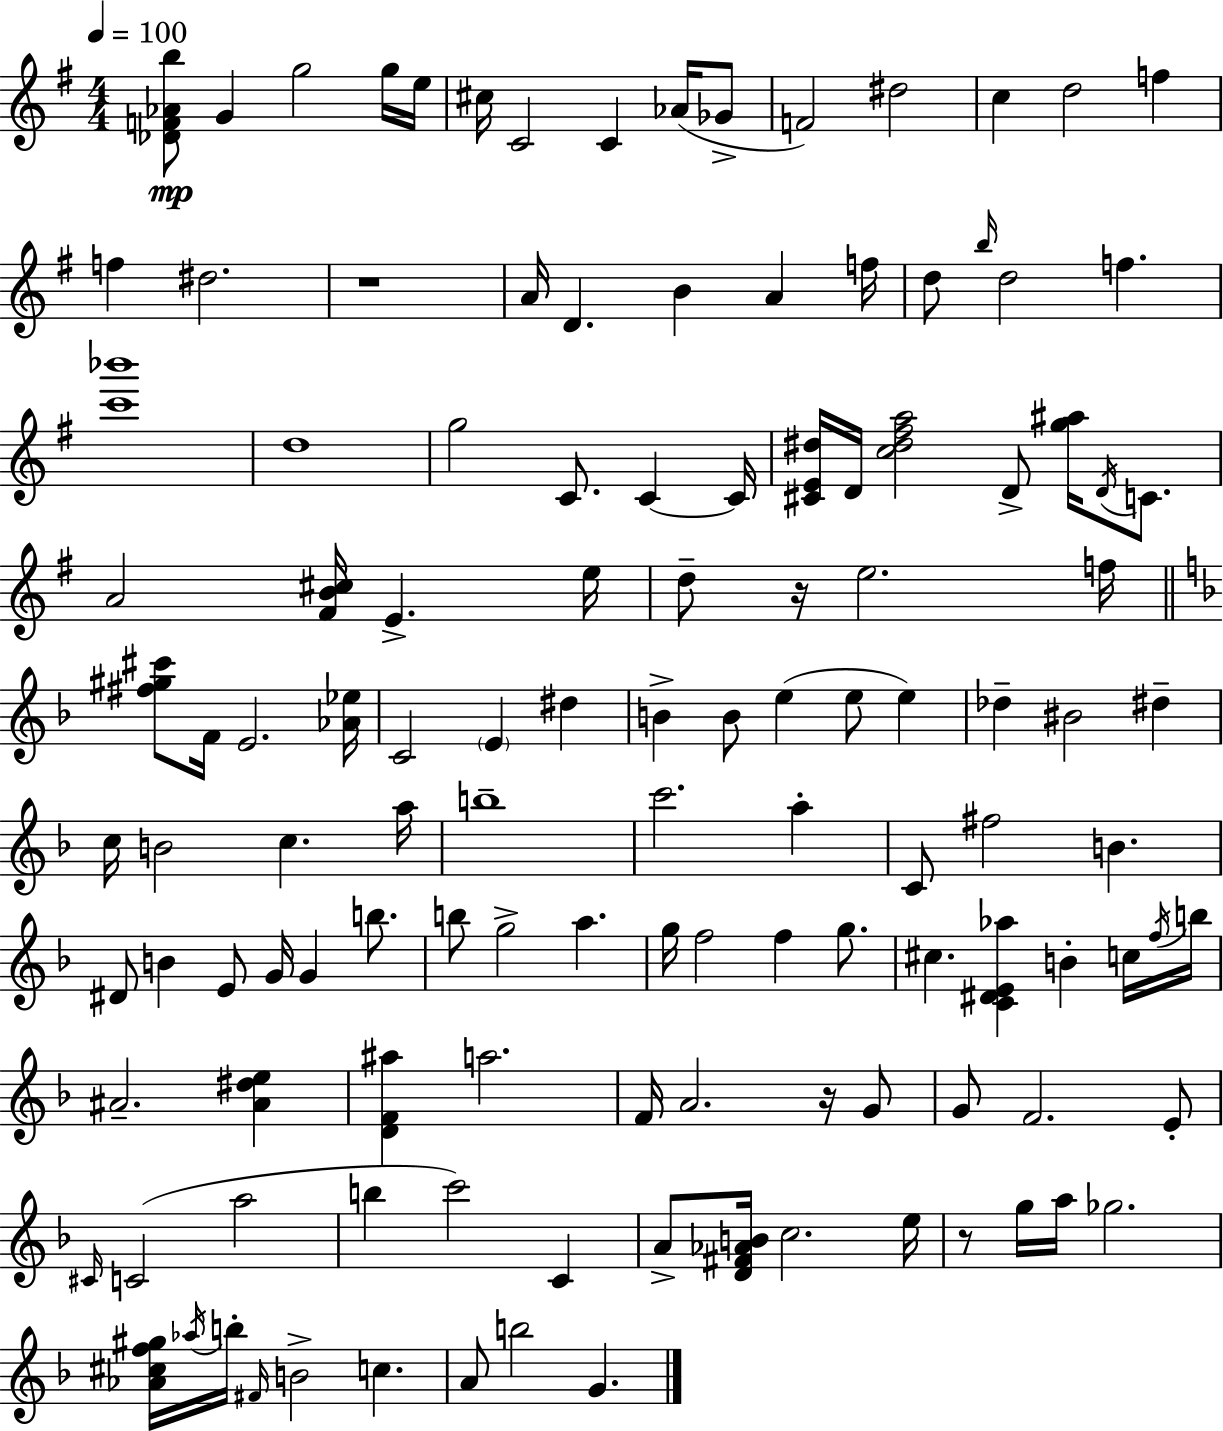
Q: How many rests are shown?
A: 4